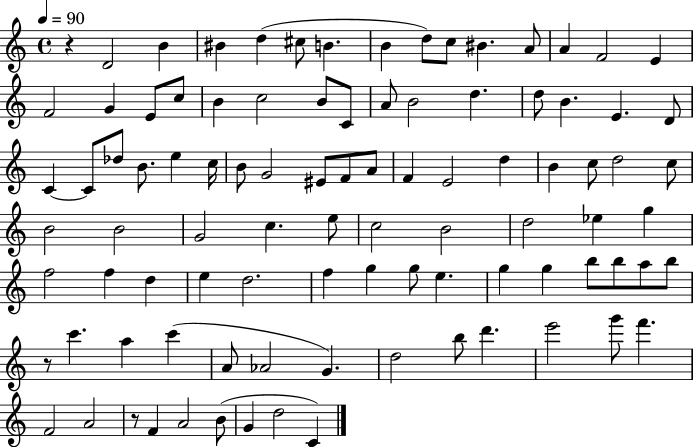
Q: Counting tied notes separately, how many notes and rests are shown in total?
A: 95